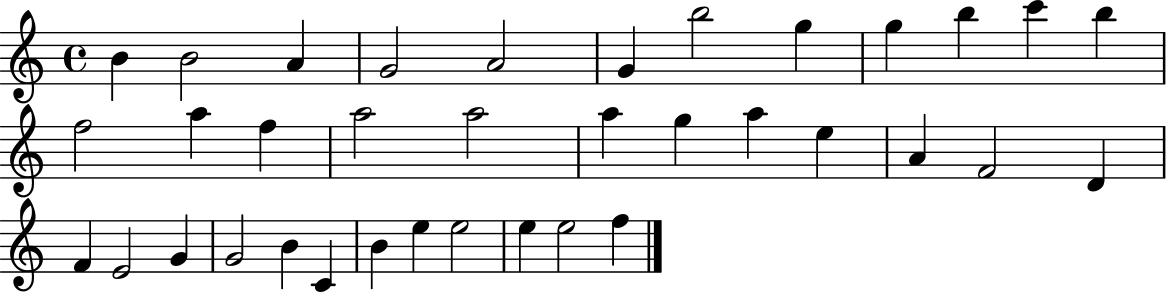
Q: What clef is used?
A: treble